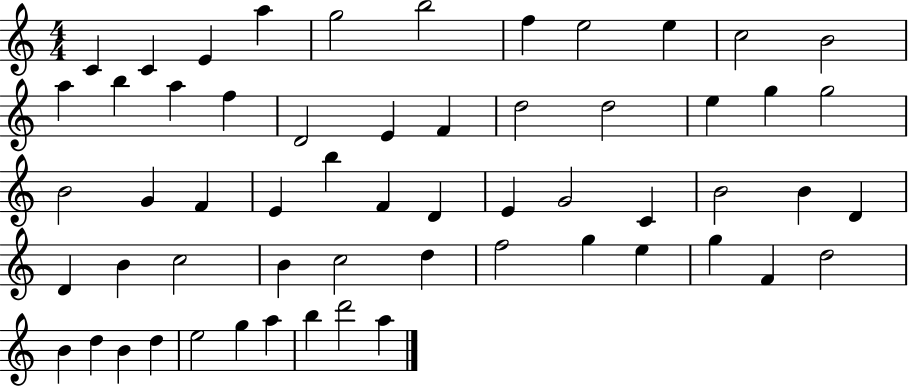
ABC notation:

X:1
T:
M:4/4
L:1/8
K:C
C2 C2 E2 a2 | g4 b4 | f2 e4 e2 | c4 B4 |
a2 b2 a2 f2 | D4 E2 F2 | d4 d4 | e2 g2 g4 |
B4 G2 F2 | E2 b2 F2 D2 | E2 G4 C2 | B4 B2 D2 |
D2 B2 c4 | B2 c4 d2 | f4 g2 e2 | g2 F2 d4 |
B2 d2 B2 d2 | e4 g2 a2 | b2 d'4 a2 |]